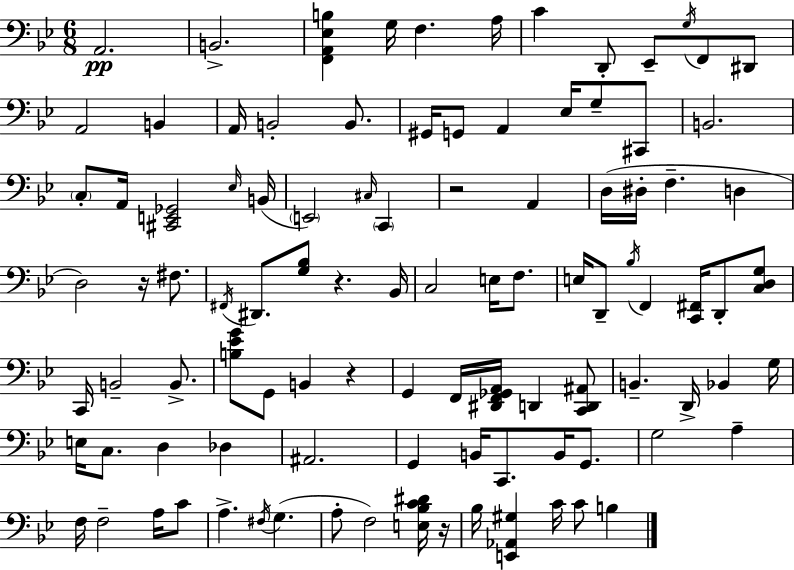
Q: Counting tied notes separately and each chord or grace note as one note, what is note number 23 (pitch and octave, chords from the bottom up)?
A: C#2